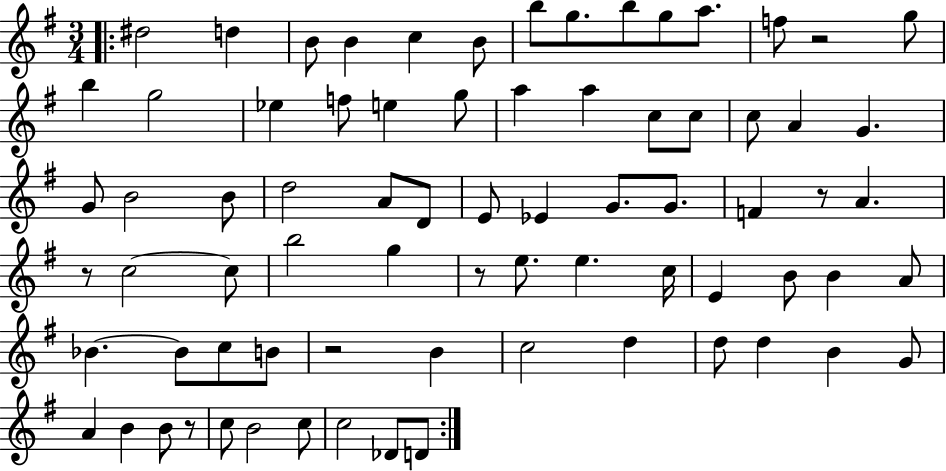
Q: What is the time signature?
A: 3/4